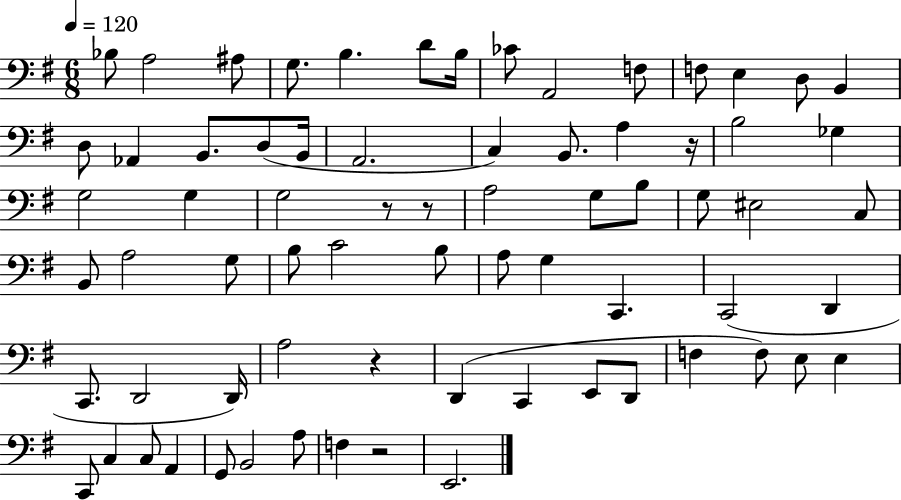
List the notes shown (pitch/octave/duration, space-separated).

Bb3/e A3/h A#3/e G3/e. B3/q. D4/e B3/s Cb4/e A2/h F3/e F3/e E3/q D3/e B2/q D3/e Ab2/q B2/e. D3/e B2/s A2/h. C3/q B2/e. A3/q R/s B3/h Gb3/q G3/h G3/q G3/h R/e R/e A3/h G3/e B3/e G3/e E#3/h C3/e B2/e A3/h G3/e B3/e C4/h B3/e A3/e G3/q C2/q. C2/h D2/q C2/e. D2/h D2/s A3/h R/q D2/q C2/q E2/e D2/e F3/q F3/e E3/e E3/q C2/e C3/q C3/e A2/q G2/e B2/h A3/e F3/q R/h E2/h.